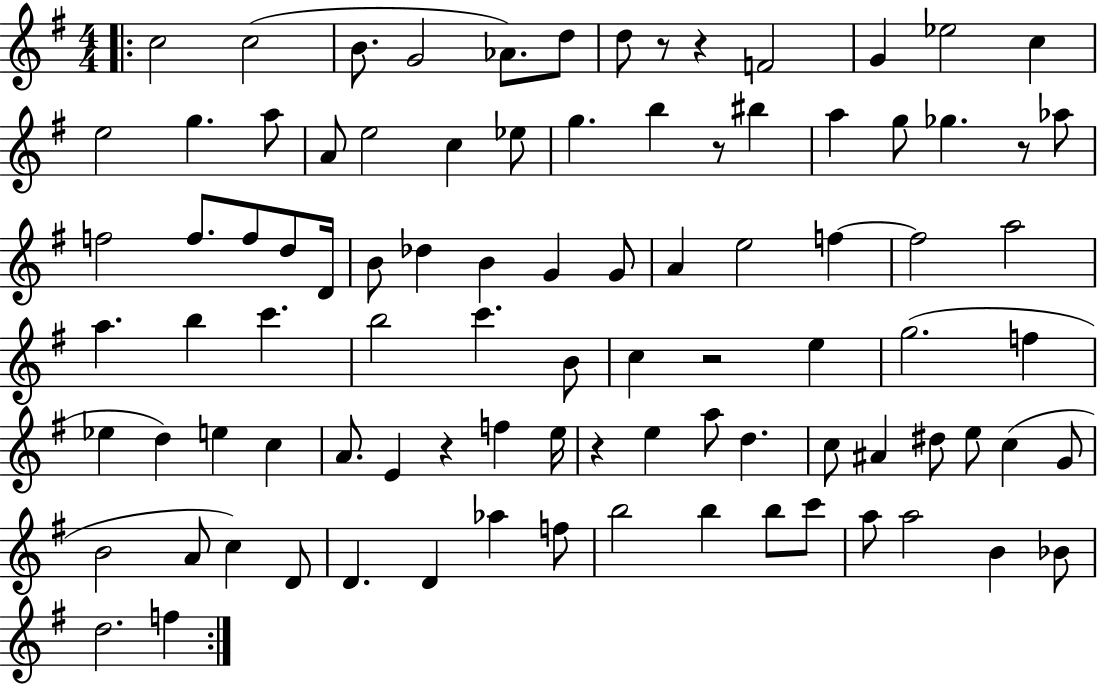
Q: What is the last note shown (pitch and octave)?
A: F5